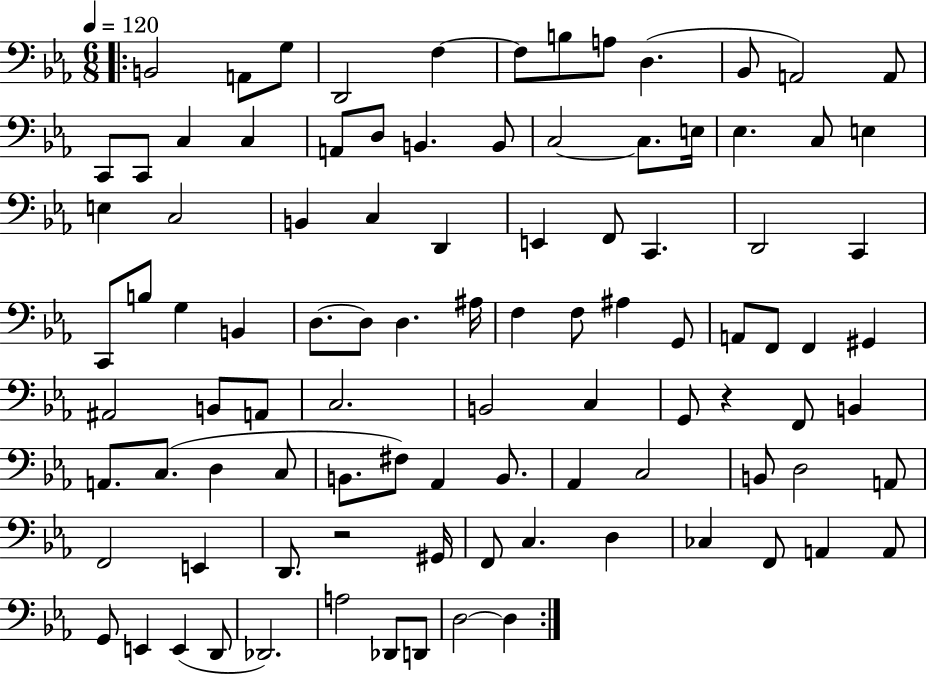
{
  \clef bass
  \numericTimeSignature
  \time 6/8
  \key ees \major
  \tempo 4 = 120
  \repeat volta 2 { \bar ".|:" b,2 a,8 g8 | d,2 f4~ | f8 b8 a8 d4.( | bes,8 a,2) a,8 | \break c,8 c,8 c4 c4 | a,8 d8 b,4. b,8 | c2~ c8. e16 | ees4. c8 e4 | \break e4 c2 | b,4 c4 d,4 | e,4 f,8 c,4. | d,2 c,4 | \break c,8 b8 g4 b,4 | d8.~ d8 d4. ais16 | f4 f8 ais4 g,8 | a,8 f,8 f,4 gis,4 | \break ais,2 b,8 a,8 | c2. | b,2 c4 | g,8 r4 f,8 b,4 | \break a,8. c8.( d4 c8 | b,8. fis8) aes,4 b,8. | aes,4 c2 | b,8 d2 a,8 | \break f,2 e,4 | d,8. r2 gis,16 | f,8 c4. d4 | ces4 f,8 a,4 a,8 | \break g,8 e,4 e,4( d,8 | des,2.) | a2 des,8 d,8 | d2~ d4 | \break }
}